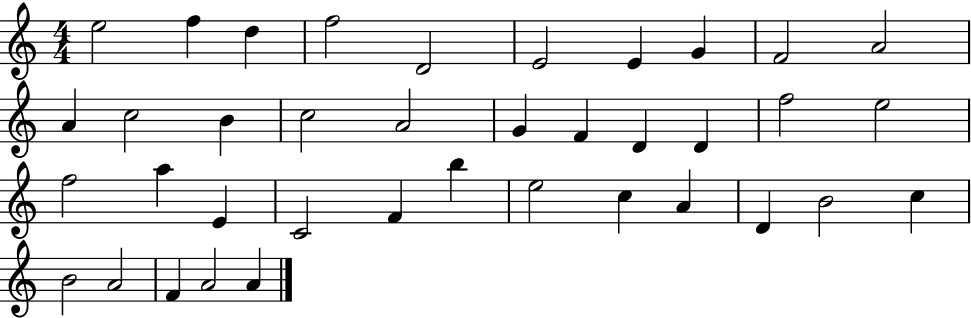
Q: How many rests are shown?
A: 0